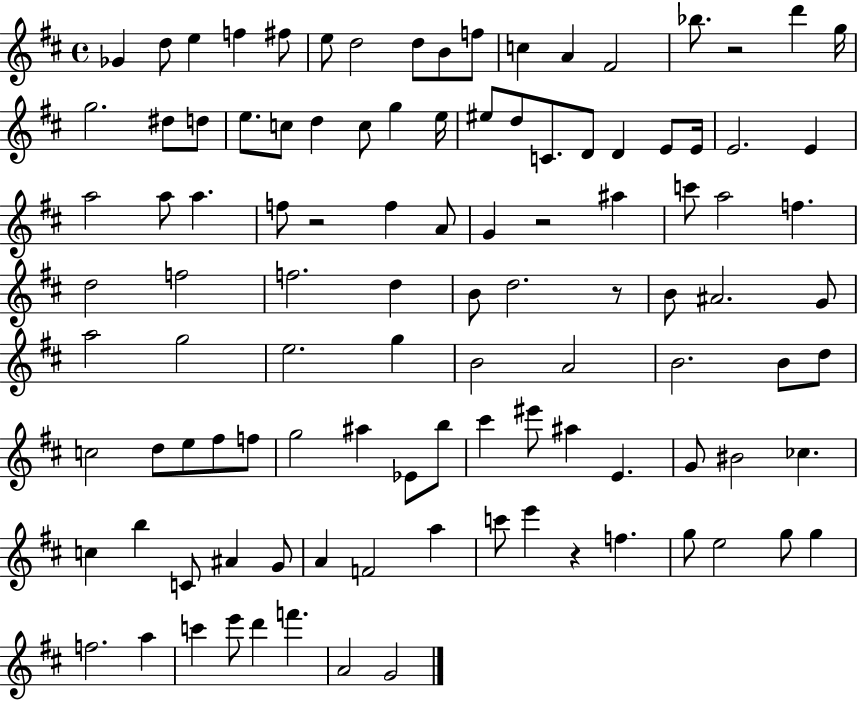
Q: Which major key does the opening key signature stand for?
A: D major